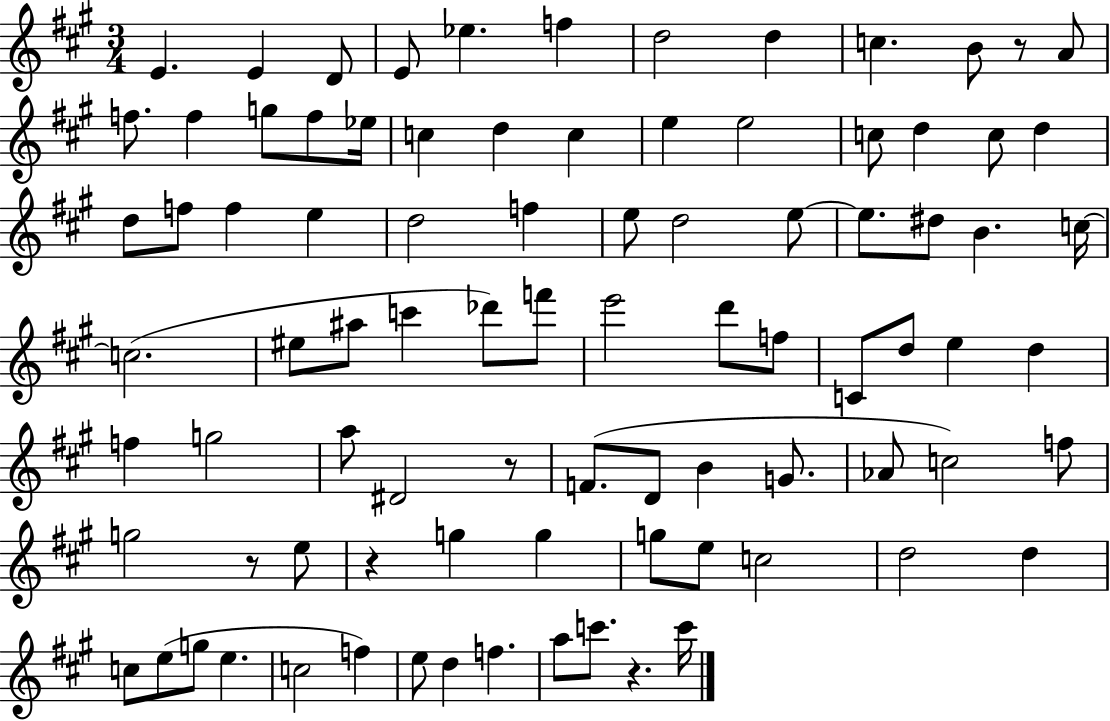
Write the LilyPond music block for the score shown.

{
  \clef treble
  \numericTimeSignature
  \time 3/4
  \key a \major
  e'4. e'4 d'8 | e'8 ees''4. f''4 | d''2 d''4 | c''4. b'8 r8 a'8 | \break f''8. f''4 g''8 f''8 ees''16 | c''4 d''4 c''4 | e''4 e''2 | c''8 d''4 c''8 d''4 | \break d''8 f''8 f''4 e''4 | d''2 f''4 | e''8 d''2 e''8~ | e''8. dis''8 b'4. c''16~ | \break c''2.( | eis''8 ais''8 c'''4 des'''8) f'''8 | e'''2 d'''8 f''8 | c'8 d''8 e''4 d''4 | \break f''4 g''2 | a''8 dis'2 r8 | f'8.( d'8 b'4 g'8. | aes'8 c''2) f''8 | \break g''2 r8 e''8 | r4 g''4 g''4 | g''8 e''8 c''2 | d''2 d''4 | \break c''8 e''8( g''8 e''4. | c''2 f''4) | e''8 d''4 f''4. | a''8 c'''8. r4. c'''16 | \break \bar "|."
}